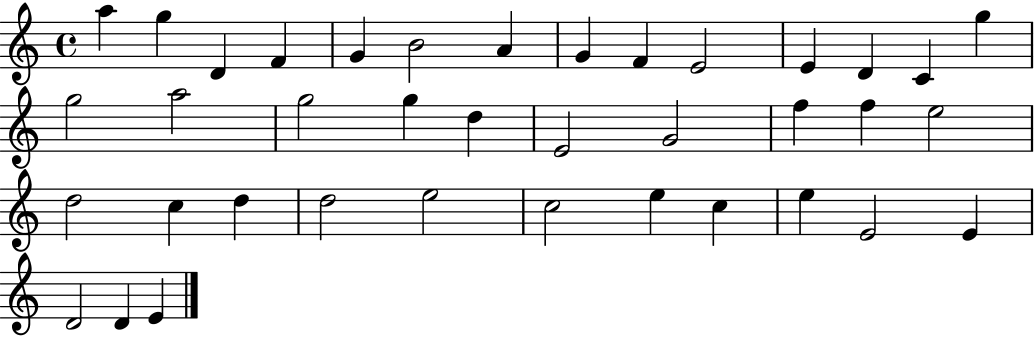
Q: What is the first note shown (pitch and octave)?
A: A5